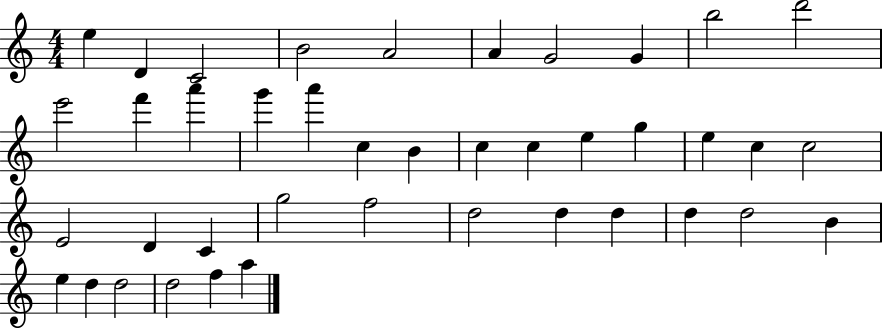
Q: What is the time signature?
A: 4/4